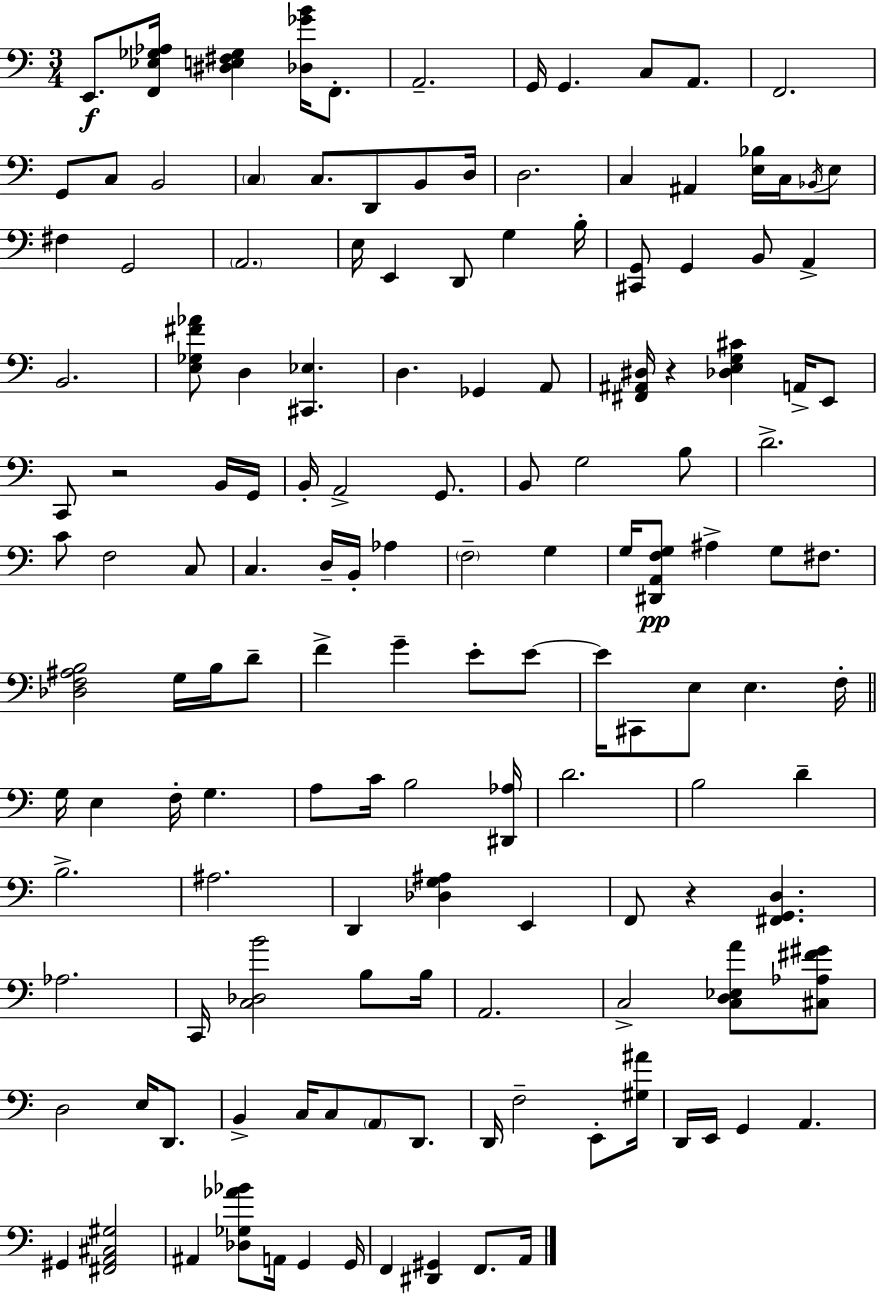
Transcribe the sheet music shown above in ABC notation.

X:1
T:
M:3/4
L:1/8
K:C clef=bass
!f!E,,3/2 [F,,_E,_G,_A,]/2 [^D,=E,^F,_G,]2 [_D,_GB]/2 .=F,,3/2 | !tenuto!A,,6 | G,,/2 G,,3 C, A,,3/2 | F,,6 |
G,, C, B,,4 | C,2 C,3/2 D,, B,, D,/2 | D,6 | C,2 ^A,,2 [E,_B,]/2 C,/2 {/_B,,/2} E, |
^F,2 G,,4 | A,,6 | E,/2 E,,2 D,, G,2 .B,/2 | [^C,,G,,] G,,2 B,, !accent!A,,2 |
B,,6 | [E,_G,^F_A] D,2 [^C,,_E,]3 | D,3 _G,,2 A,, | [^F,,^A,,^D,]/2 z2 [_D,E,G,^C]2 !accent!=A,,/2 E,, |
C,, z4 B,,/2 G,,/2 | .B,,/2 !accent!A,,4 G,,3/2 | B,, G,4 B, | !accent!D6 |
C F,4 C, | C,3 !tenuto!D,/2 .B,,/2 _A,2 | !tenuto!F,4 G,2 | G,/2 !pp![^D,,A,,F,G,] !accent!^A,2 G, ^F,3/2 |
[_D,F,^A,B,]4 G,/2 B,/2 !tenuto!=D | !accent!F2 !tenuto!G2 .E E- | E/2 ^C,, E, E,3 .F,/2 ||
K:C clef=bass
G,/2 E,2 .F,/2 G,3 | A, C/2 B,4 [^D,,_A,]/2 | D6 | B,4 !tenuto!D2 |
!accent!B,6 | ^A,6 | D,,2 [_D,G,^A,]2 E,,2 | F,, z2 [^F,,G,,D,]3 |
_A,6 | C,,/2 [C,_D,B]4 B, B,/2 | A,,6 | !accent!C,4 [C,D,_E,A] [^C,_A,^F^G] |
D,4 E,/2 D,,3/2 | !accent!B,,2 C,/2 C, A,, D,,3/2 | D,,/2 !tenuto!F,4 .E,, [^G,^A]/2 | D,,/2 E,,/2 G,,2 A,,3 |
^G,,2 [^F,,A,,^C,^G,]4 | ^A,,2 [_D,_G,_A_B] =A,,/2 =G,,2 =G,,/2 | F,,2 [^D,,^G,,]2 F,,3/2 A,,/2 |]